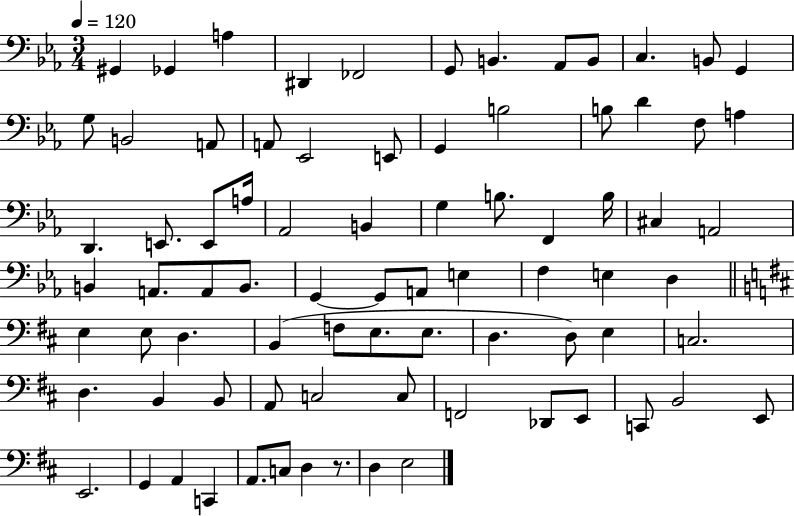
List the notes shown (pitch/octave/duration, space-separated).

G#2/q Gb2/q A3/q D#2/q Fb2/h G2/e B2/q. Ab2/e B2/e C3/q. B2/e G2/q G3/e B2/h A2/e A2/e Eb2/h E2/e G2/q B3/h B3/e D4/q F3/e A3/q D2/q. E2/e. E2/e A3/s Ab2/h B2/q G3/q B3/e. F2/q B3/s C#3/q A2/h B2/q A2/e. A2/e B2/e. G2/q G2/e A2/e E3/q F3/q E3/q D3/q E3/q E3/e D3/q. B2/q F3/e E3/e. E3/e. D3/q. D3/e E3/q C3/h. D3/q. B2/q B2/e A2/e C3/h C3/e F2/h Db2/e E2/e C2/e B2/h E2/e E2/h. G2/q A2/q C2/q A2/e. C3/e D3/q R/e. D3/q E3/h